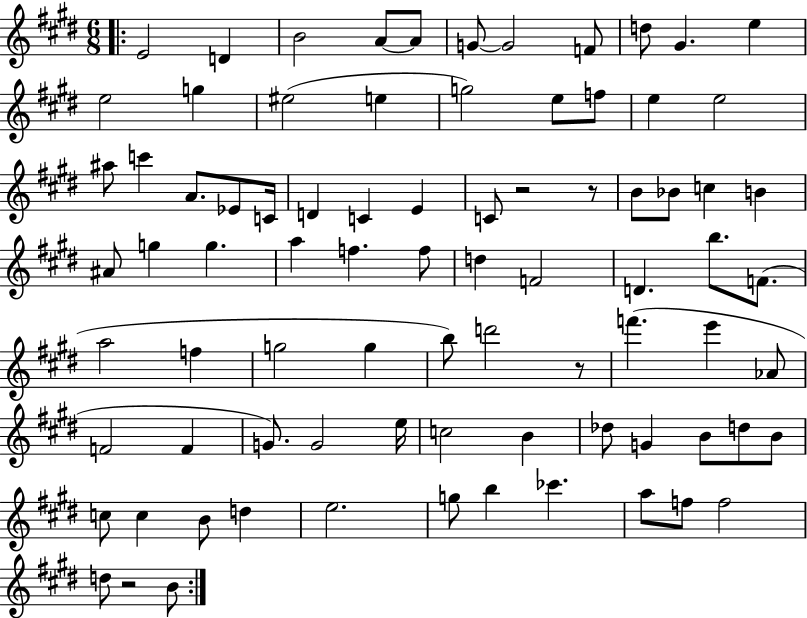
E4/h D4/q B4/h A4/e A4/e G4/e G4/h F4/e D5/e G#4/q. E5/q E5/h G5/q E#5/h E5/q G5/h E5/e F5/e E5/q E5/h A#5/e C6/q A4/e. Eb4/e C4/s D4/q C4/q E4/q C4/e R/h R/e B4/e Bb4/e C5/q B4/q A#4/e G5/q G5/q. A5/q F5/q. F5/e D5/q F4/h D4/q. B5/e. F4/e. A5/h F5/q G5/h G5/q B5/e D6/h R/e F6/q. E6/q Ab4/e F4/h F4/q G4/e. G4/h E5/s C5/h B4/q Db5/e G4/q B4/e D5/e B4/e C5/e C5/q B4/e D5/q E5/h. G5/e B5/q Cb6/q. A5/e F5/e F5/h D5/e R/h B4/e